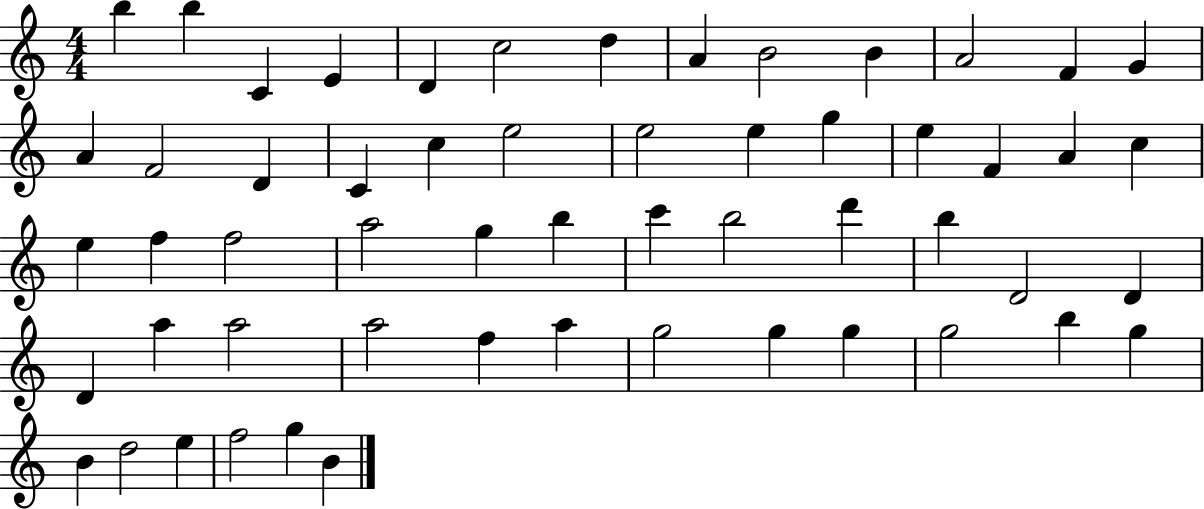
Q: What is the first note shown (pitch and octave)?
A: B5